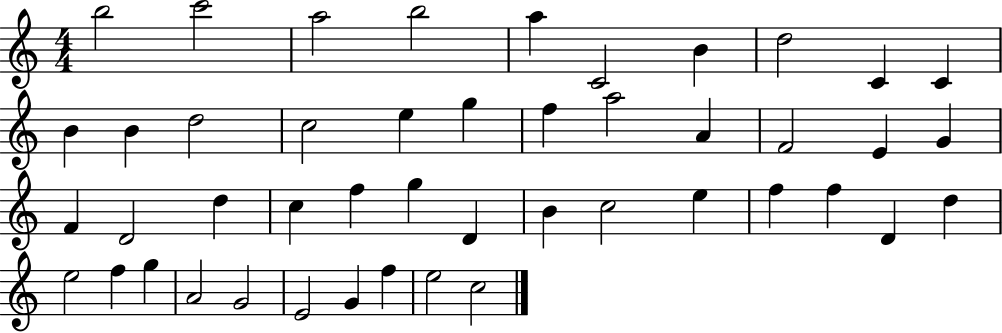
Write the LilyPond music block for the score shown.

{
  \clef treble
  \numericTimeSignature
  \time 4/4
  \key c \major
  b''2 c'''2 | a''2 b''2 | a''4 c'2 b'4 | d''2 c'4 c'4 | \break b'4 b'4 d''2 | c''2 e''4 g''4 | f''4 a''2 a'4 | f'2 e'4 g'4 | \break f'4 d'2 d''4 | c''4 f''4 g''4 d'4 | b'4 c''2 e''4 | f''4 f''4 d'4 d''4 | \break e''2 f''4 g''4 | a'2 g'2 | e'2 g'4 f''4 | e''2 c''2 | \break \bar "|."
}